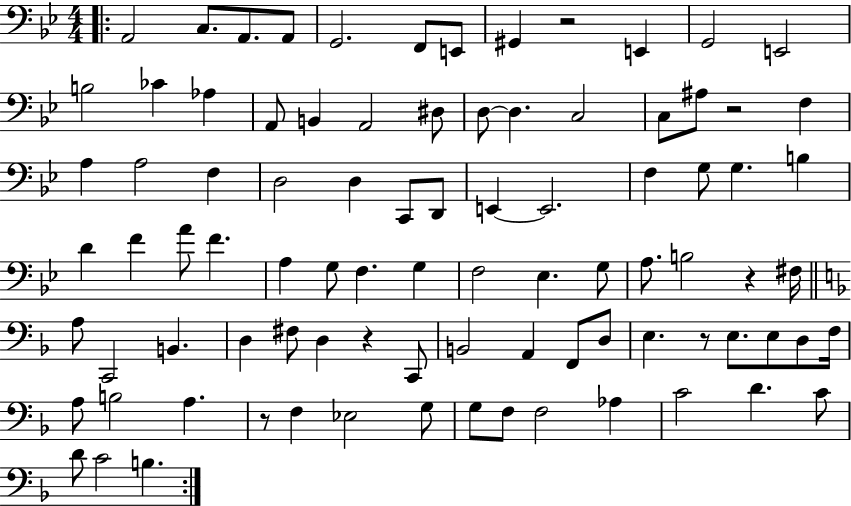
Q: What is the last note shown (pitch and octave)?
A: B3